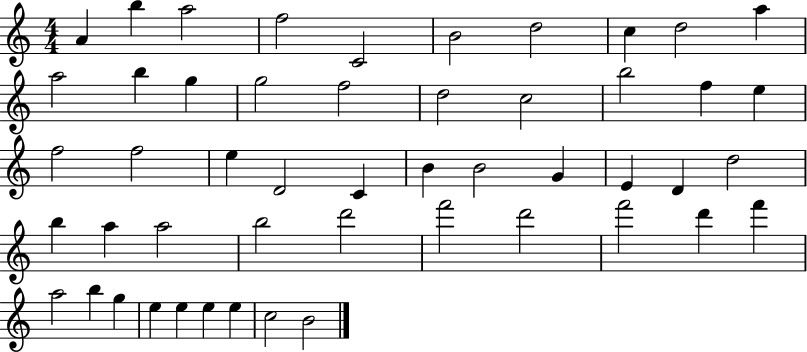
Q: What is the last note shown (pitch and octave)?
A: B4